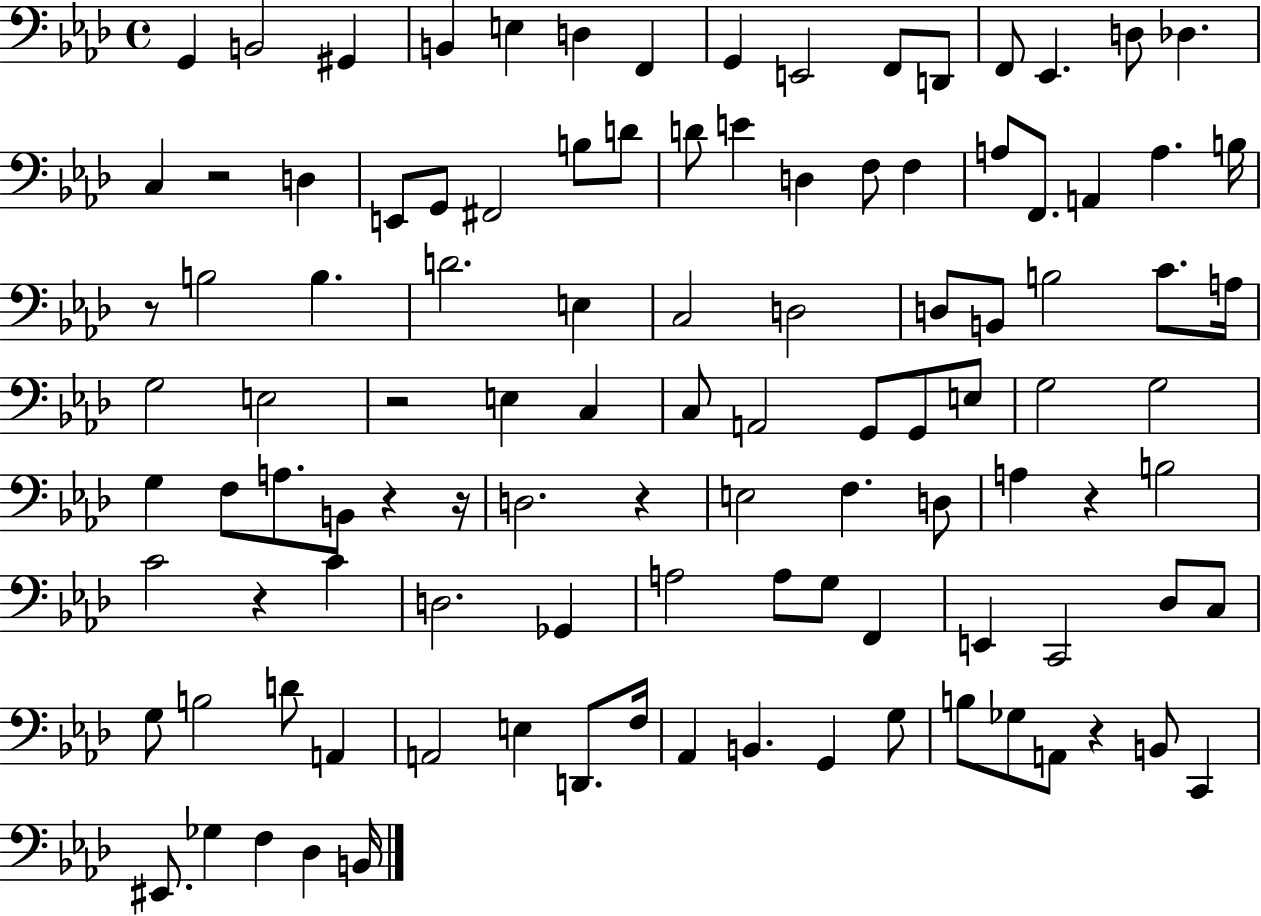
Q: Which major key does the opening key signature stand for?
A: Ab major